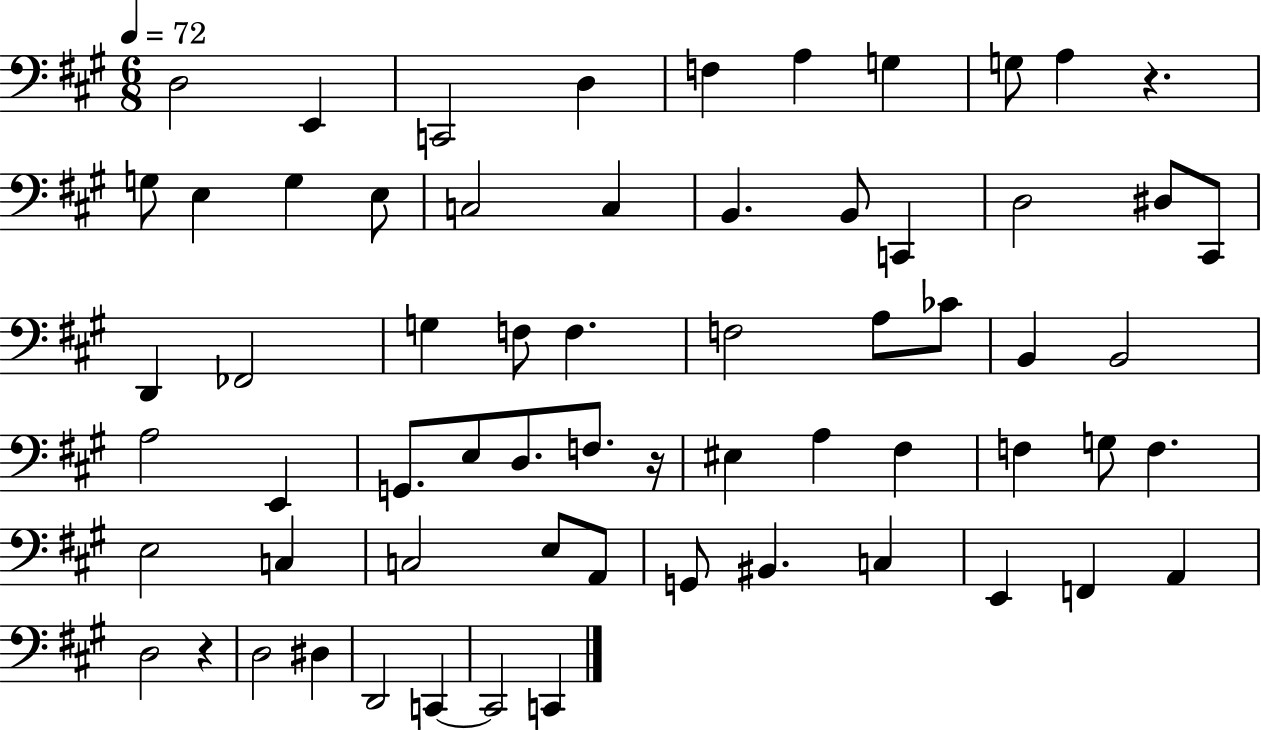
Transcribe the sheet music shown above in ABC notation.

X:1
T:
M:6/8
L:1/8
Q:1/4=72
K:A clef=bass
D,4 E,,2 | =C,,4 D,2 | =F,2 A,2 =G,2 | =G, A,2 z3 |
=G, E,2 =G,2 E, | =C,4 =C,2 | B,,3 B,, =C,,2 | D,4 ^D, C,, |
D,,2 _F,,4 | =G,2 =F, =F,3 | =F,4 A, _C | B,,2 B,,4 |
A,4 E,,2 | =G,,3/2 E, D,3/2 =F,3/2 z/2 | ^E,2 A,2 F,2 | =F,2 =G, =F,3 |
E,4 =C,2 | =C,4 E, A,, | =G,, ^B,,3 =C,2 | E,,2 =F,,2 A,,2 |
D,4 z2 | D,4 ^D,2 | D,,4 =C,,2- | =C,,4 =C,,2 |]